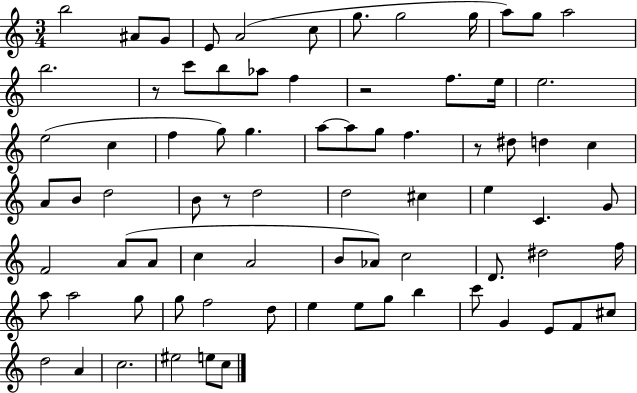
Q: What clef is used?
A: treble